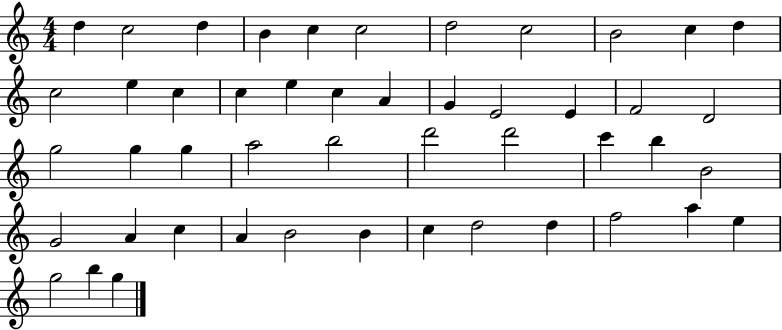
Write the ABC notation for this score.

X:1
T:
M:4/4
L:1/8
K:C
d2 c4 d2 | B2 c2 c4 | d4 c4 | B4 c2 d2 |
c4 e2 c2 | c2 e2 c2 A2 | G2 E4 E2 | F4 D4 |
g4 g2 g2 | a4 b4 | d'4 d'4 | c'2 b2 B4 |
G4 A2 c2 | A2 B4 B2 | c2 d4 d2 | f4 a2 e2 |
g4 b2 g2 |]